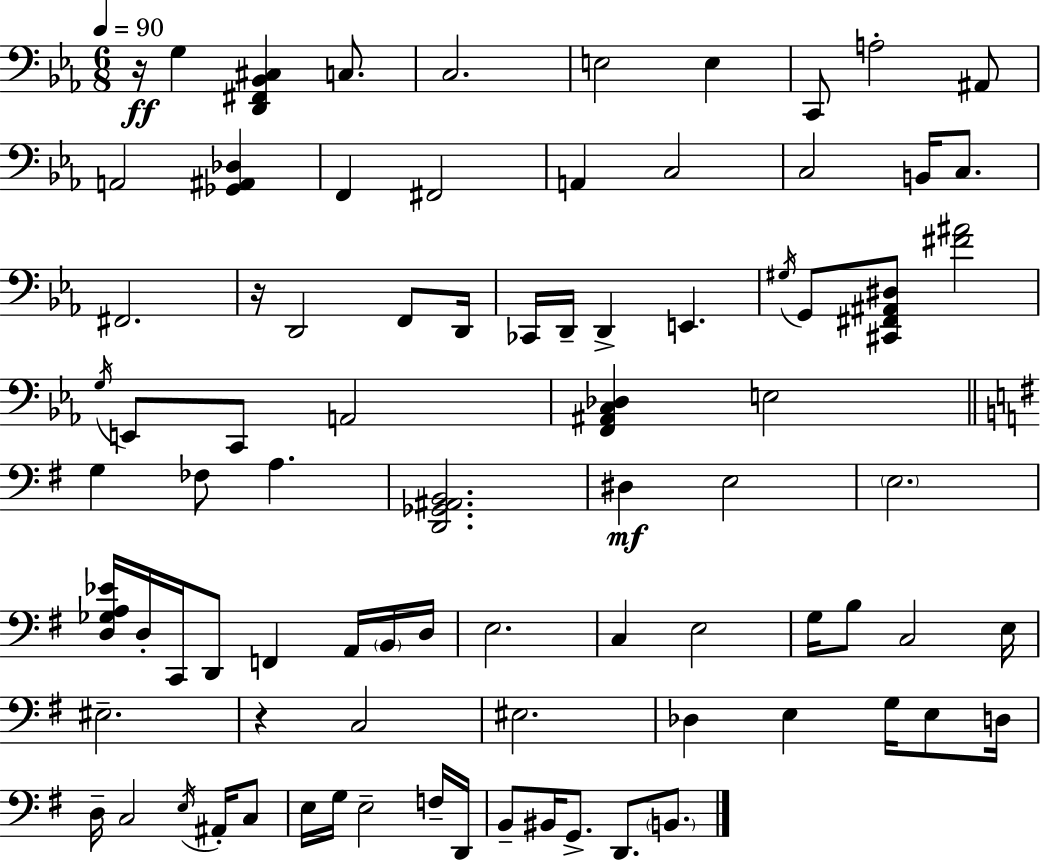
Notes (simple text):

R/s G3/q [D2,F#2,Bb2,C#3]/q C3/e. C3/h. E3/h E3/q C2/e A3/h A#2/e A2/h [Gb2,A#2,Db3]/q F2/q F#2/h A2/q C3/h C3/h B2/s C3/e. F#2/h. R/s D2/h F2/e D2/s Cb2/s D2/s D2/q E2/q. {G#3/s} G2/e [C#2,F#2,A#2,D#3]/e [F#4,A#4]/h {G3/s} E2/e C2/e A2/h [F2,A#2,C3,Db3]/q E3/h G3/q Fb3/e A3/q. [D2,Gb2,A#2,B2]/h. D#3/q E3/h E3/h. [D3,Gb3,A3,Eb4]/s D3/s C2/s D2/e F2/q A2/s B2/s D3/s E3/h. C3/q E3/h G3/s B3/e C3/h E3/s E#3/h. R/q C3/h E#3/h. Db3/q E3/q G3/s E3/e D3/s D3/s C3/h {E3/s} A#2/s C3/e E3/s G3/s E3/h F3/s D2/s B2/e B#2/s G2/e. D2/e. B2/e.